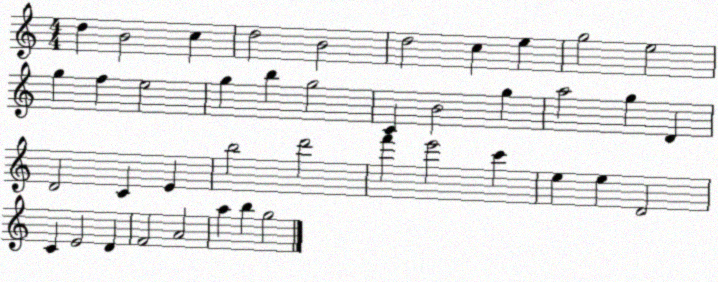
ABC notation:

X:1
T:
M:4/4
L:1/8
K:C
d2 B4 c2 | d4 B4 | d4 c2 e2 | g4 e4 |
g2 f2 e4 | g2 b2 g4 | C2 B4 g2 | a4 g2 D2 |
D4 C2 E2 | b4 d'4 | f'2 e'4 c'2 | e2 e2 D4 |
C2 E4 D2 | F4 A4 | a2 b2 g4 |]